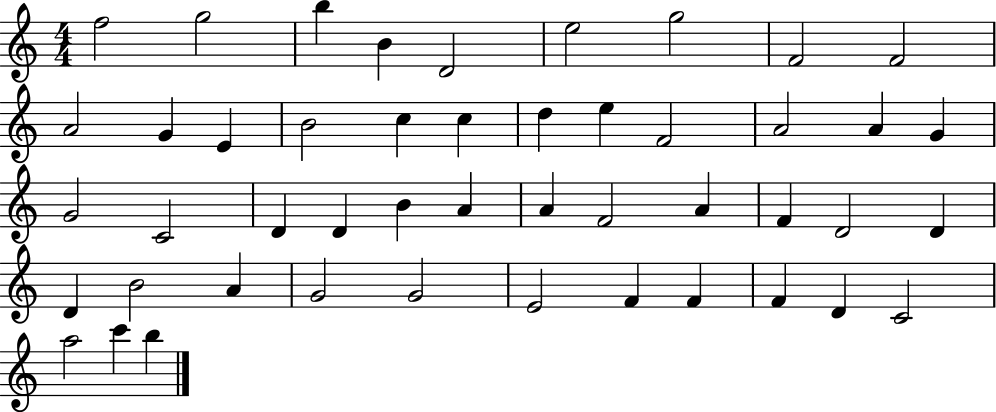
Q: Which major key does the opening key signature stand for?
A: C major